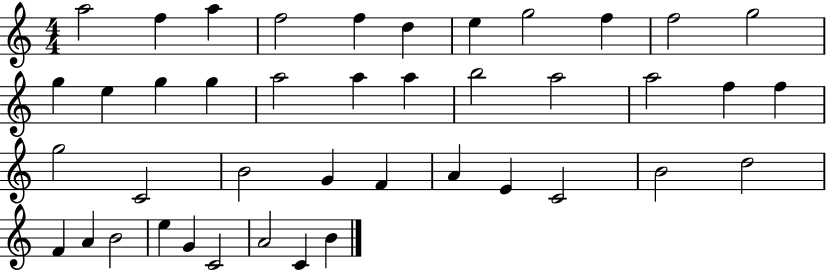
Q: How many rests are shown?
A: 0